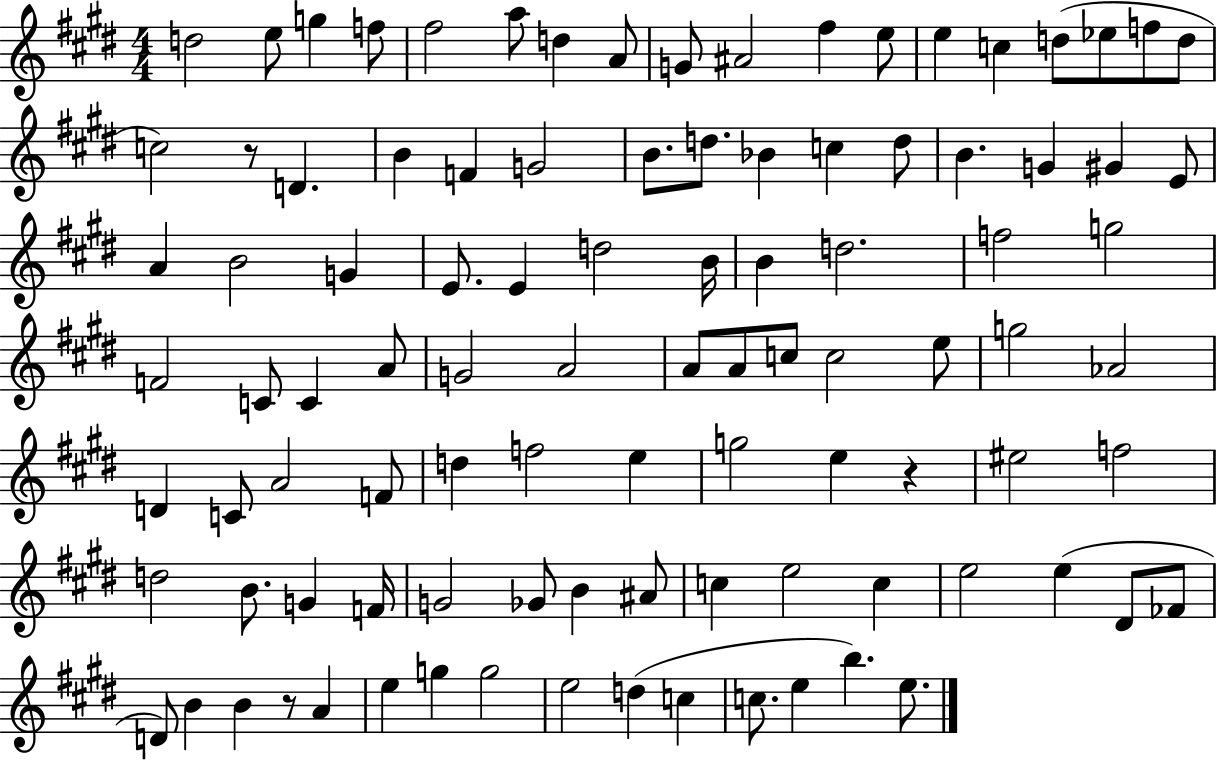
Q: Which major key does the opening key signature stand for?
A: E major